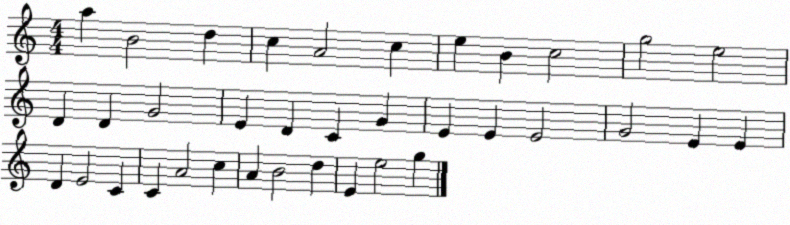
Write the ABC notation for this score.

X:1
T:
M:4/4
L:1/8
K:C
a2 B4 d2 | c2 A4 c2 | e2 B2 c4 | g4 e4 |
D2 D2 G4 | E2 D2 C2 G2 | E2 E2 E4 | G4 E2 E2 |
D2 E4 C2 | C2 A4 c2 | A2 B4 d2 | E2 e4 g2 |]